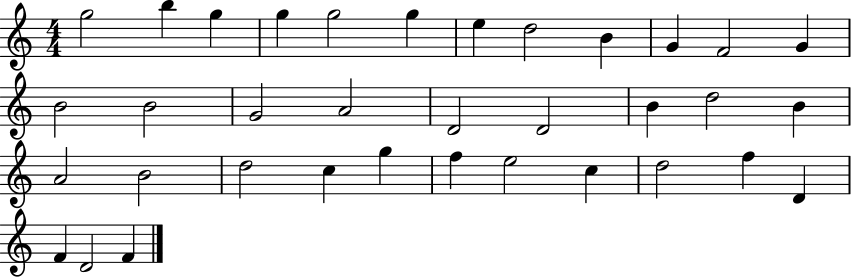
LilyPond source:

{
  \clef treble
  \numericTimeSignature
  \time 4/4
  \key c \major
  g''2 b''4 g''4 | g''4 g''2 g''4 | e''4 d''2 b'4 | g'4 f'2 g'4 | \break b'2 b'2 | g'2 a'2 | d'2 d'2 | b'4 d''2 b'4 | \break a'2 b'2 | d''2 c''4 g''4 | f''4 e''2 c''4 | d''2 f''4 d'4 | \break f'4 d'2 f'4 | \bar "|."
}